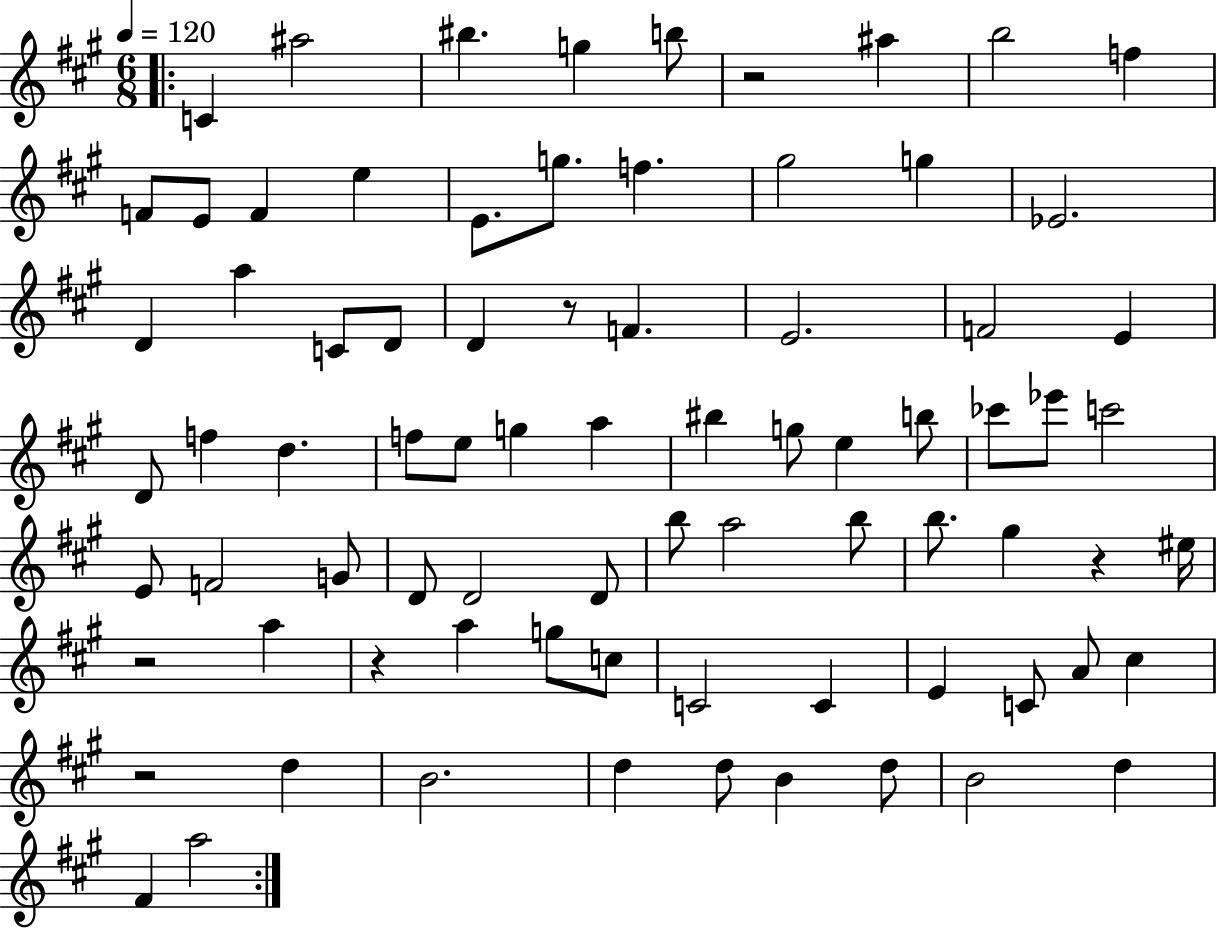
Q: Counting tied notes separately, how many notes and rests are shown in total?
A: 79